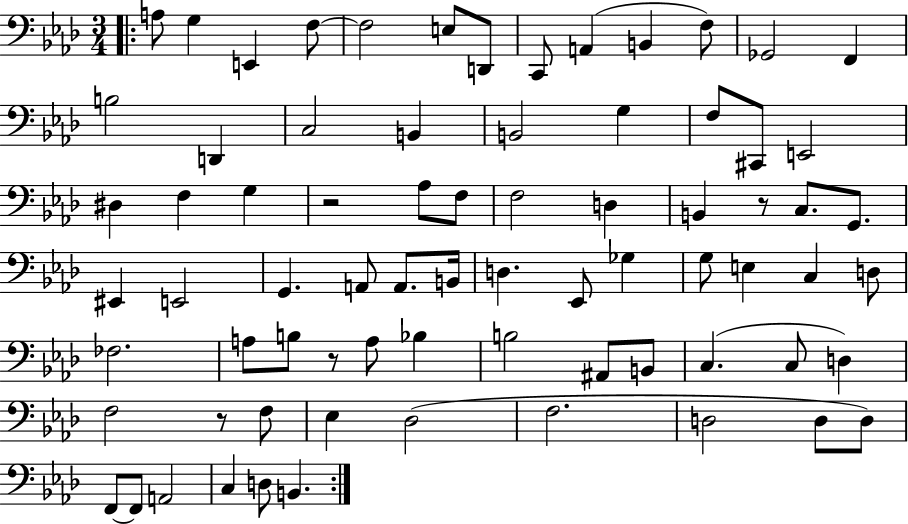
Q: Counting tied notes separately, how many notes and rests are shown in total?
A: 74